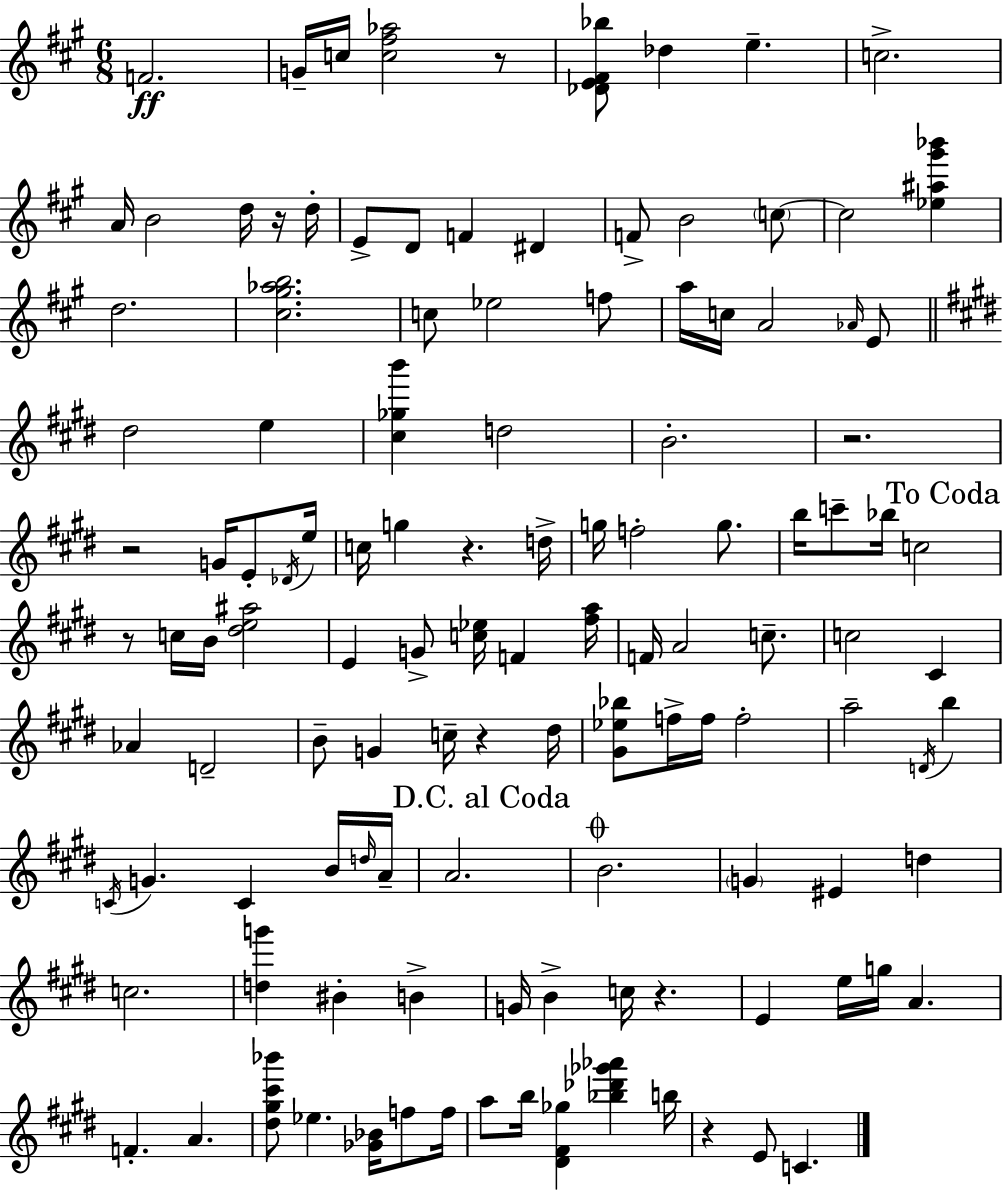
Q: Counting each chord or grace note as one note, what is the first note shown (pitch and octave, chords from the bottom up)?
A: F4